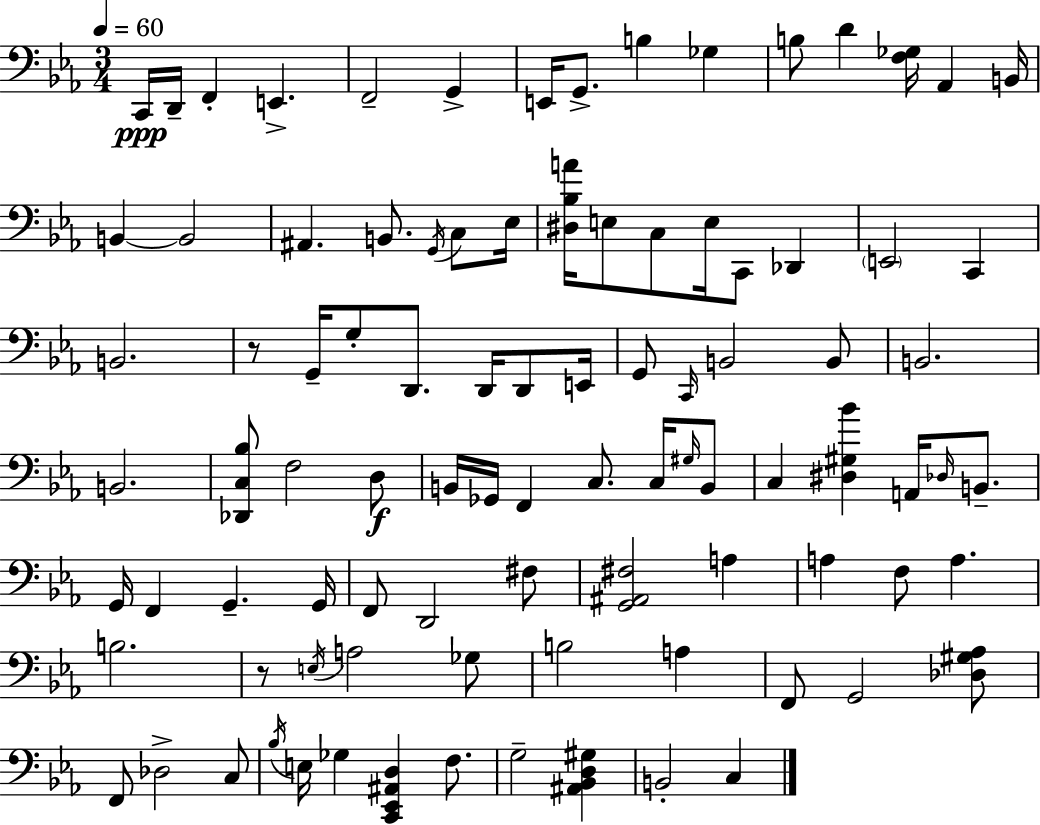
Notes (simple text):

C2/s D2/s F2/q E2/q. F2/h G2/q E2/s G2/e. B3/q Gb3/q B3/e D4/q [F3,Gb3]/s Ab2/q B2/s B2/q B2/h A#2/q. B2/e. {G2/s} C3/e Eb3/s [D#3,Bb3,A4]/s E3/e C3/e E3/s C2/e Db2/q E2/h C2/q B2/h. R/e G2/s G3/e D2/e. D2/s D2/e E2/s G2/e {C2/s} B2/h B2/e B2/h. B2/h. [Db2,C3,Bb3]/e F3/h D3/e B2/s Gb2/s F2/q C3/e. C3/s {G#3/s} B2/e C3/q [D#3,G#3,Bb4]/q A2/s {Db3/s} B2/e. G2/s F2/q G2/q. G2/s F2/e D2/h F#3/e [G2,A#2,F#3]/h A3/q A3/q F3/e A3/q. B3/h. R/e {E3/s} A3/h Gb3/e B3/h A3/q F2/e G2/h [Db3,G#3,Ab3]/e F2/e Db3/h C3/e {Bb3/s} E3/s Gb3/q [C2,Eb2,A#2,D3]/q F3/e. G3/h [A#2,Bb2,D3,G#3]/q B2/h C3/q